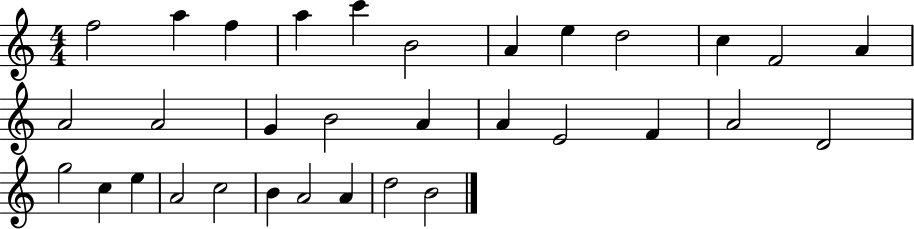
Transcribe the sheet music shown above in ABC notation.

X:1
T:
M:4/4
L:1/8
K:C
f4 a2 f2 | a2 c'2 B4 | A2 e2 d4 | c2 F4 A2 |
A4 A4 | G2 B4 A2 | A2 E4 F2 | A4 D4 |
g4 c2 e2 | A4 c4 | B2 A4 A2 | d4 B4 |]